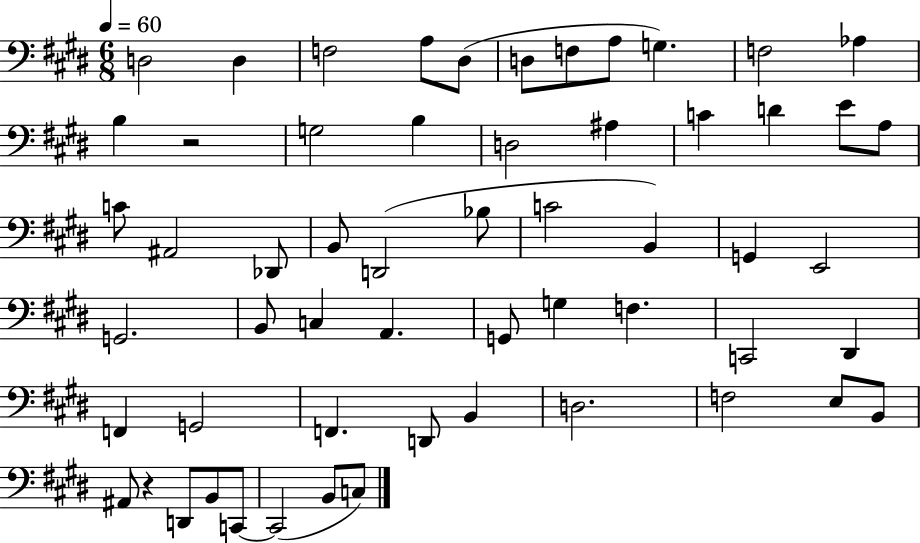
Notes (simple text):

D3/h D3/q F3/h A3/e D#3/e D3/e F3/e A3/e G3/q. F3/h Ab3/q B3/q R/h G3/h B3/q D3/h A#3/q C4/q D4/q E4/e A3/e C4/e A#2/h Db2/e B2/e D2/h Bb3/e C4/h B2/q G2/q E2/h G2/h. B2/e C3/q A2/q. G2/e G3/q F3/q. C2/h D#2/q F2/q G2/h F2/q. D2/e B2/q D3/h. F3/h E3/e B2/e A#2/e R/q D2/e B2/e C2/e C2/h B2/e C3/e